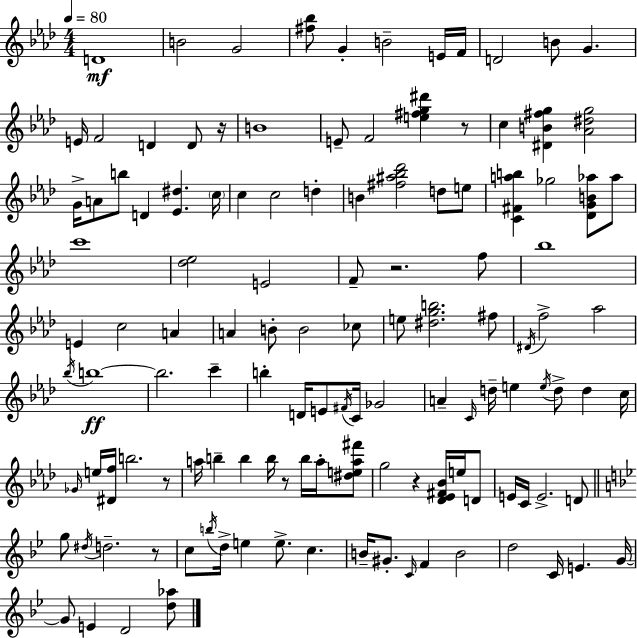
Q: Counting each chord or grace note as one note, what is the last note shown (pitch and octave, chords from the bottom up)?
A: [D5,Ab5]